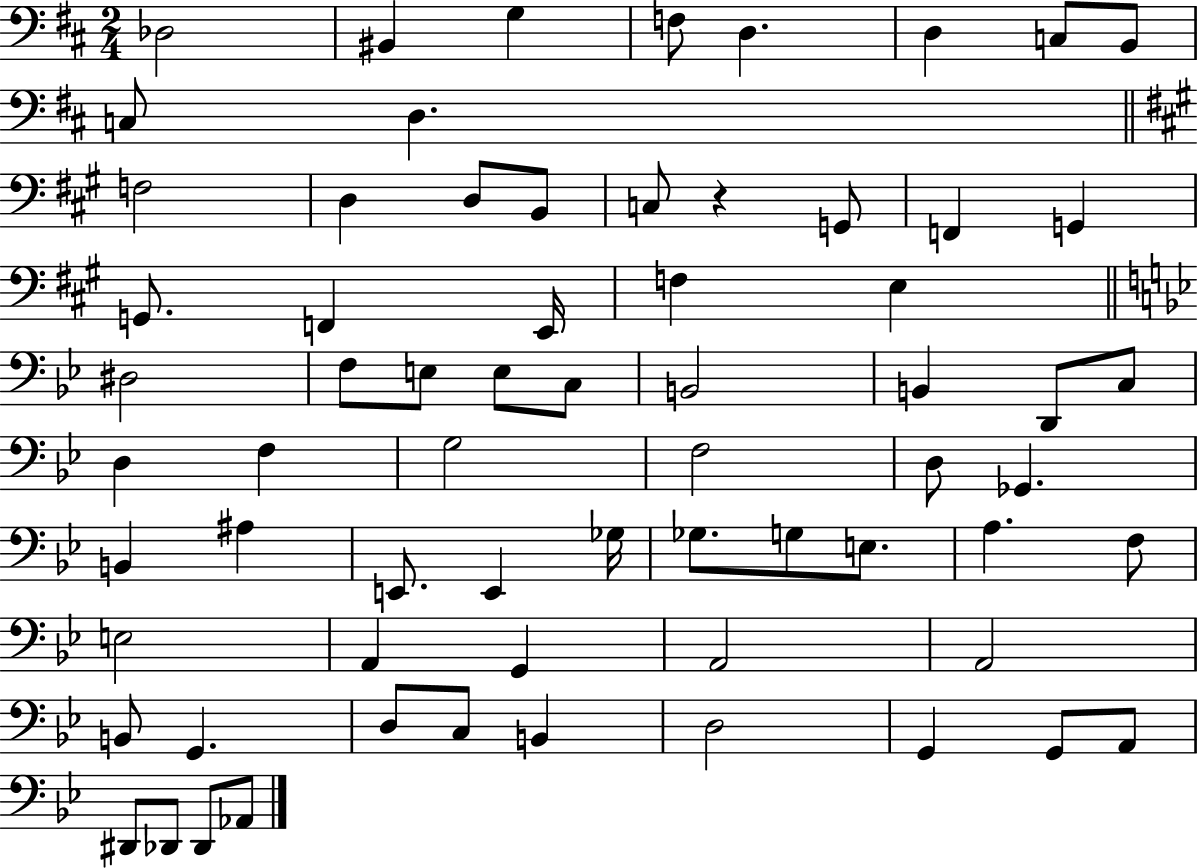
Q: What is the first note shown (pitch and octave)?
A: Db3